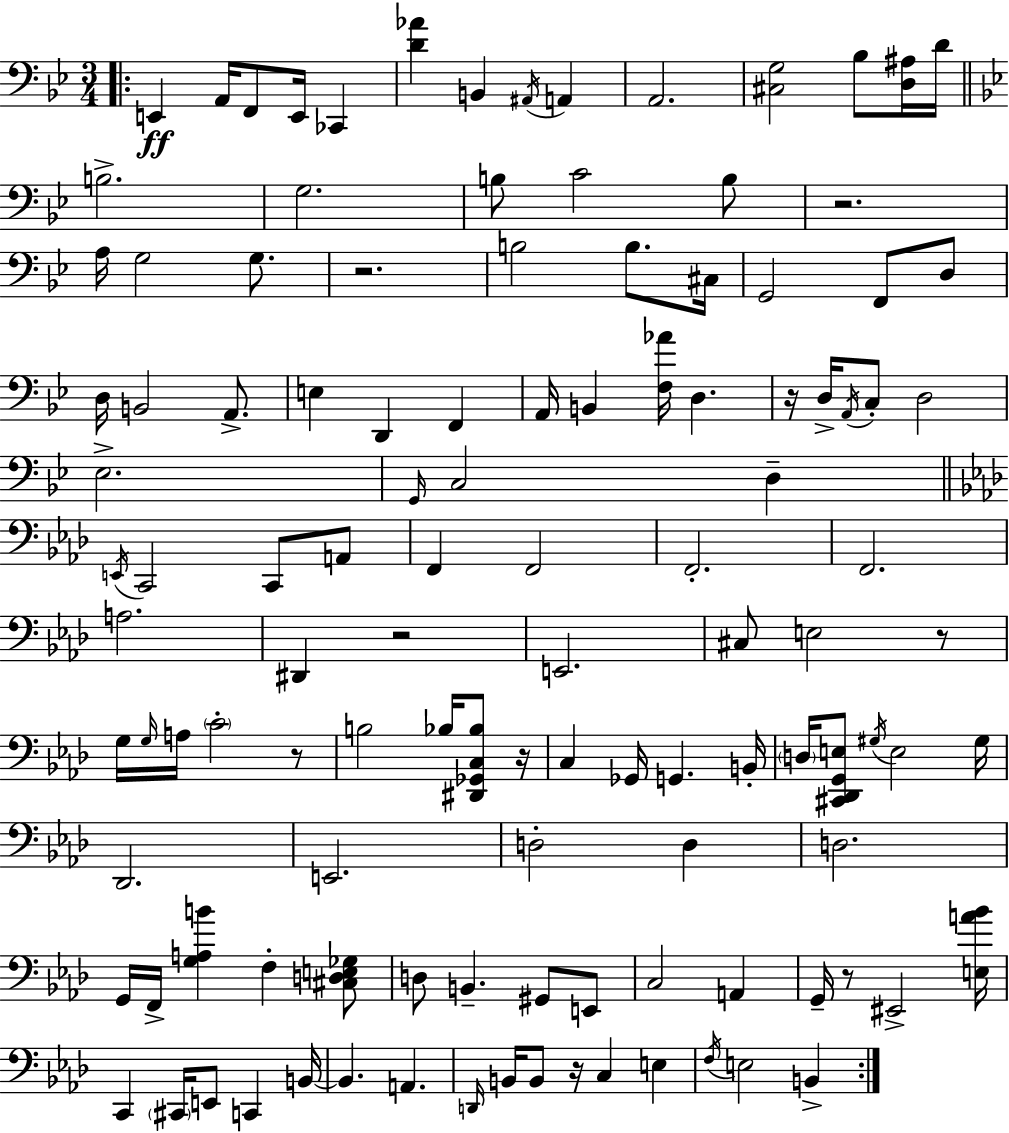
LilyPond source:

{
  \clef bass
  \numericTimeSignature
  \time 3/4
  \key g \minor
  \repeat volta 2 { \bar ".|:" e,4\ff a,16 f,8 e,16 ces,4 | <d' aes'>4 b,4 \acciaccatura { ais,16 } a,4 | a,2. | <cis g>2 bes8 <d ais>16 d'16 | \break \bar "||" \break \key g \minor b2.-> | g2. | b8 c'2 b8 | r2. | \break a16 g2 g8. | r2. | b2 b8. cis16 | g,2 f,8 d8 | \break d16 b,2 a,8.-> | e4 d,4 f,4 | a,16 b,4 <f aes'>16 d4. | r16 d16-> \acciaccatura { a,16 } c8-. d2 | \break ees2.-> | \grace { g,16 } c2 d4-- | \bar "||" \break \key aes \major \acciaccatura { e,16 } c,2 c,8 a,8 | f,4 f,2 | f,2.-. | f,2. | \break a2. | dis,4 r2 | e,2. | cis8 e2 r8 | \break g16 \grace { g16 } a16 \parenthesize c'2-. r8 | b2 bes16 <dis, ges, c bes>8 r16 | c4 ges,16 g,4. b,16-. | \parenthesize d16 <cis, des, g, e>8 \acciaccatura { gis16 } e2 gis16 | \break des,2. | e,2. | d2-. d4 | d2. | \break g,16 f,16-> <g a b'>4 f4-. <cis d e ges>8 | d8 b,4.-- gis,8 e,8 | c2 a,4 | g,16-- r8 eis,2-> <e a' bes'>16 | \break c,4 \parenthesize cis,16 e,8 c,4 b,16~ | b,4. a,4. | \grace { d,16 } b,16 b,8 r16 c4 e4 | \acciaccatura { f16 } e2 b,4-> | \break }
}